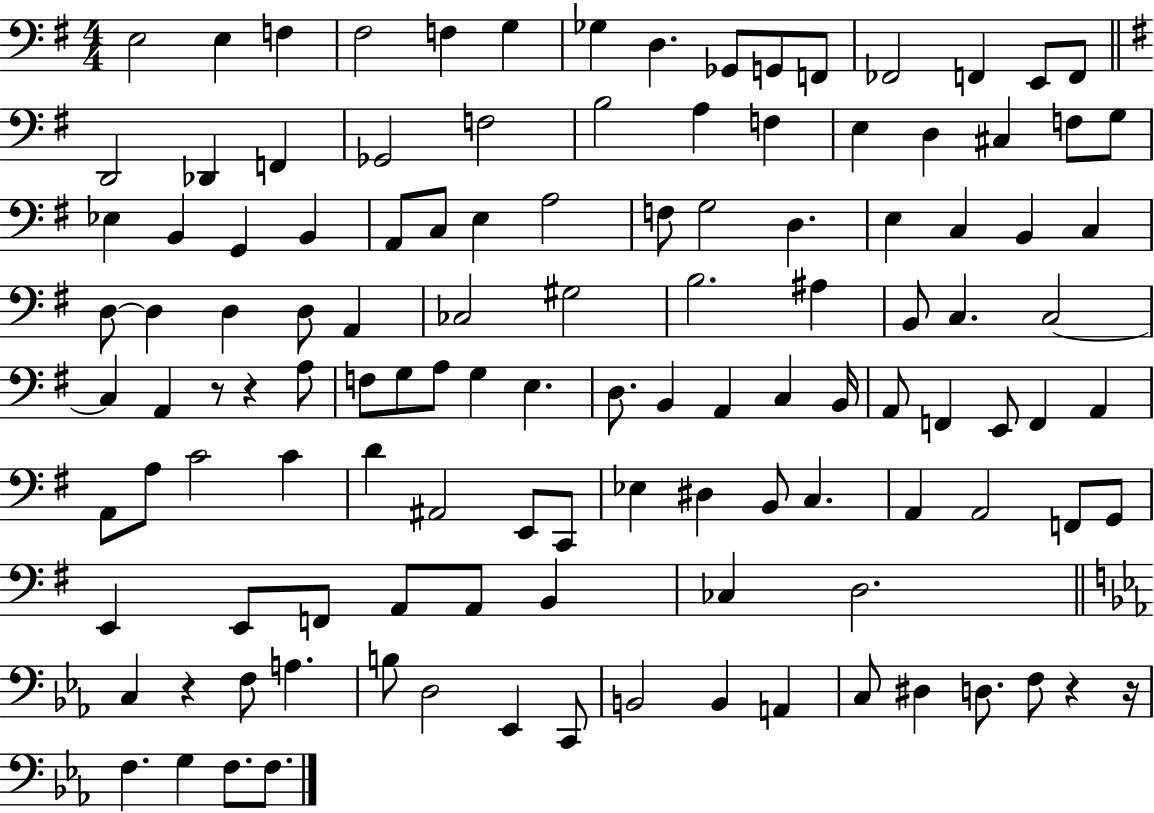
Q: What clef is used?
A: bass